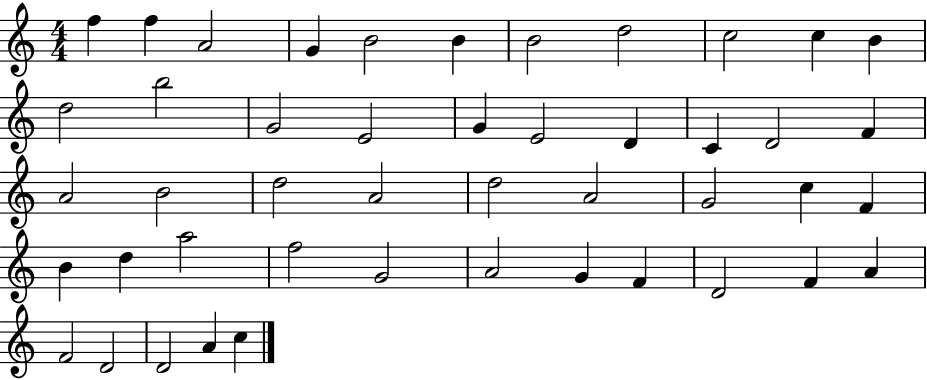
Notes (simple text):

F5/q F5/q A4/h G4/q B4/h B4/q B4/h D5/h C5/h C5/q B4/q D5/h B5/h G4/h E4/h G4/q E4/h D4/q C4/q D4/h F4/q A4/h B4/h D5/h A4/h D5/h A4/h G4/h C5/q F4/q B4/q D5/q A5/h F5/h G4/h A4/h G4/q F4/q D4/h F4/q A4/q F4/h D4/h D4/h A4/q C5/q